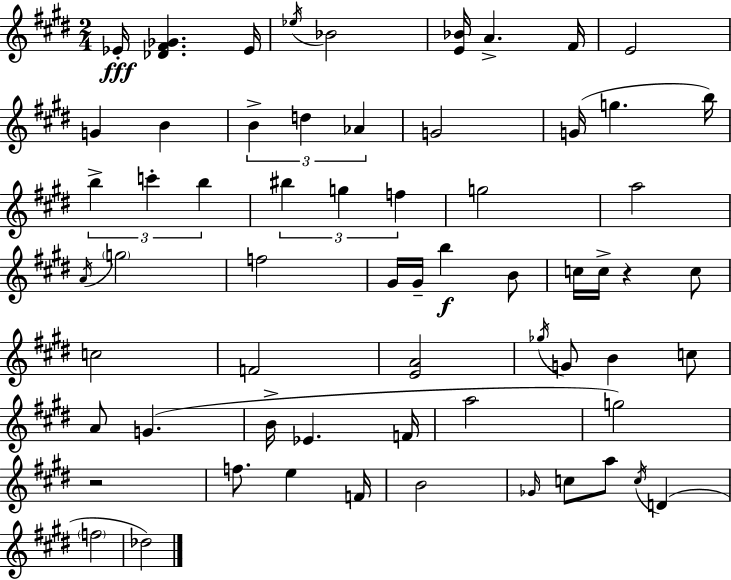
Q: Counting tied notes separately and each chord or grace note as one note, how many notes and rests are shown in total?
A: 63